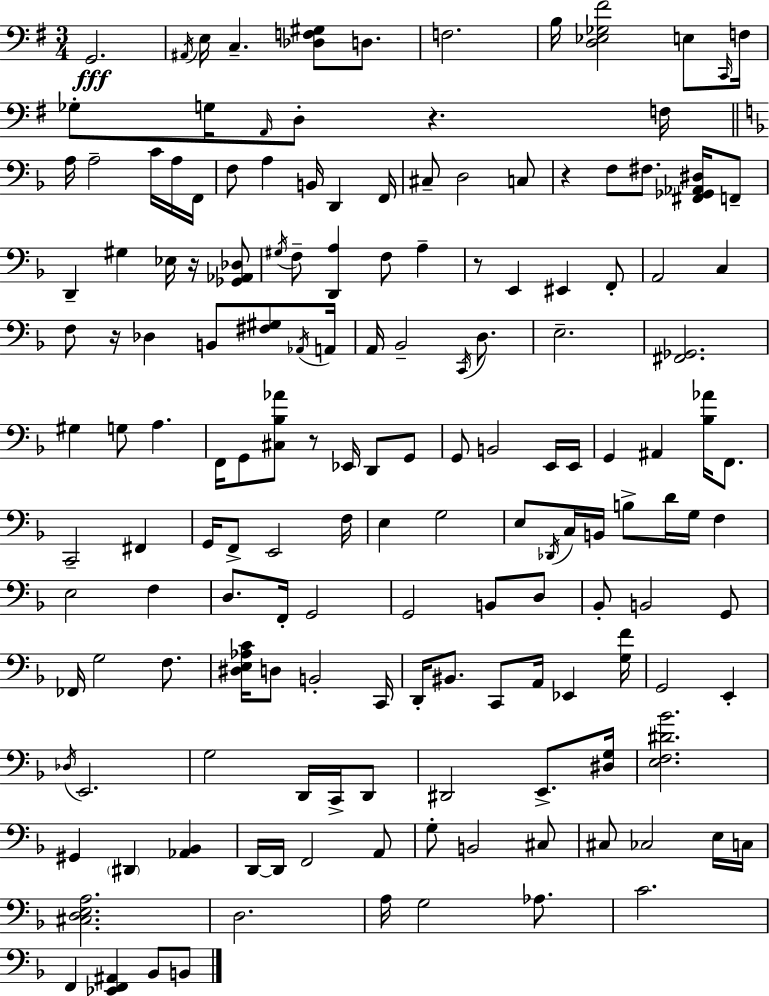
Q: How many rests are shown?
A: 6